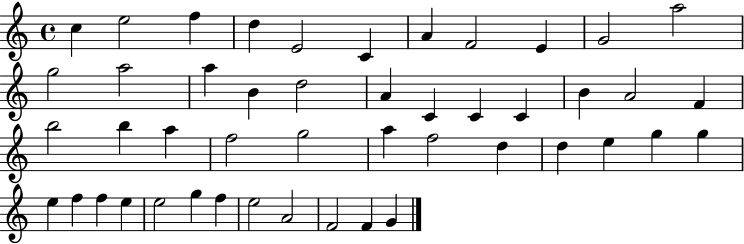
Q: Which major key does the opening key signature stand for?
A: C major